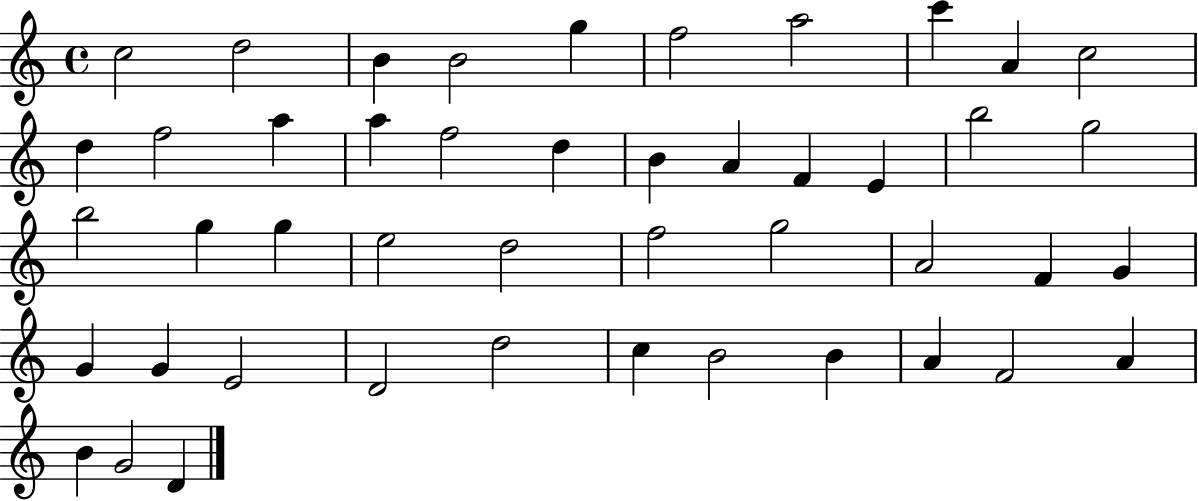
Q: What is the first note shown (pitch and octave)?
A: C5